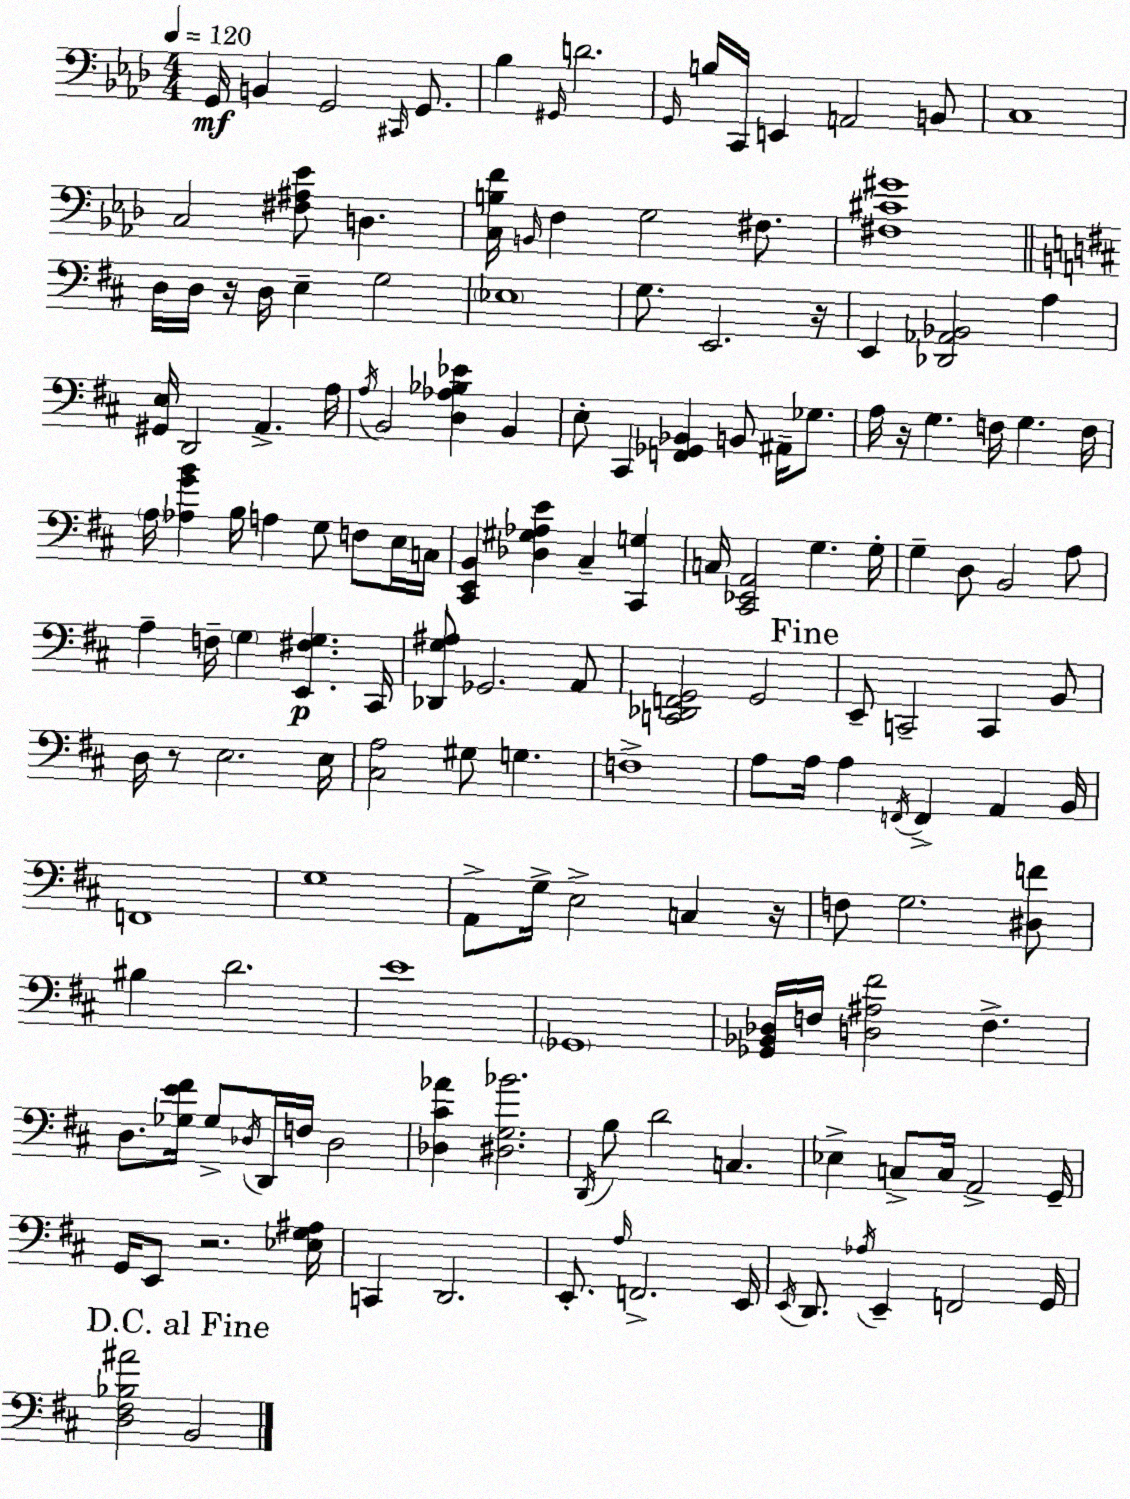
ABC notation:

X:1
T:
M:4/4
L:1/8
Q:1/4=120
K:Fm clef=bass
!mf!G,,/2 =B,,2 G,,4 {^C,,/2} G,,3/2 | B,2 {^G,,/2} =D6 | {G,,/2} =B,/2 C,,/2 =E,,2 =A,,4 =B,, | C,8 |
C,4 [^F,^A,E] =D,3 | [C,=B,F]/2 {=B,,/2} F,2 G,4 ^F,3/2 | [^F,^C^G]8 ||
K:D clef=bass
D,/2 D,/2 z/2 D,/2 !tenuto!E,2 G,4 | _E,8 | G,3/2 E,,6 z/2 | E,,2 [_D,,_A,,_B,,]4 =A,2 |
[^G,,E,]/2 D,,4 !accent!A,,3 A,/2 | {/A,/2} B,,4 [D,_A,_B,_E]2 =B,,2 | .E, C,,2 [=F,,_G,,_B,,]2 =B,, !tenuto!^A,,/2 _G,3/2 | A,/2 z/2 G,3 =F,/2 G,3 =F,/2 |
A,/2 [_A,GB]2 B,/2 =A,2 G, =F, E,/2 =C,/2 | [C,,E,,B,,]2 [_D,^G,_A,E]2 !tenuto!C,2 [C,,=G,]2 | =C,/2 [^C,,_E,,A,,]4 G,3 .G,/2 | !tenuto!G,2 D, B,,4 A, |
!tenuto!A,2 !tenuto!=F,/2 G,2 !p![E,,^F,G,]3 C,,/2 | [_D,,G,^A,] _G,,6 =A,, | [=C,,_D,,=F,,G,,]4 G,,4 "^Fine"| !tenuto!E,, !tenuto!=C,,4 =C,,2 B,, |
D,/2 z E,6 E,/2 | [C,A,]4 ^G, =G,3 | !accent!=F,8 | A, A,/2 A,2 {/=F,,/2} !accent!=F,,2 A,,2 B,,/2 |
=F,,8 | G,8 | !accent!A,, !accent!G,/2 !accent!E,4 =C,2 z/2 | =F, G,6 [^D,=F] |
^B,2 D6 | E8 | _G,,8 | [_G,,_B,,_D,]/2 =F,/2 [=D,^A,^F]4 !accent!=F,3 |
D,3/2 [_G,EF]/2 !accent!_G, {/_D,/2} =D,,/2 =F,/2 _D,4 | [_D,C_A]2 [^D,G,_B]6 | {/D,,/2} B, D4 =C,3 | !accent!_E,2 !accent!=C, =C,/2 !accent!A,,4 !tenuto!G,,/2 |
G,,/2 E,, z6 [_E,G,^A,]/2 | =C,,2 D,,6 | .E,,3/2 {A,/2} !accent!=F,,6 E,,/2 | {/E,,/2} D,,3/2 {/_A,/2} !tenuto!E,,2 =F,,4 G,,/2 |
[D,F,_B,^A]4 =B,,4 "^D.C. al Fine"|]